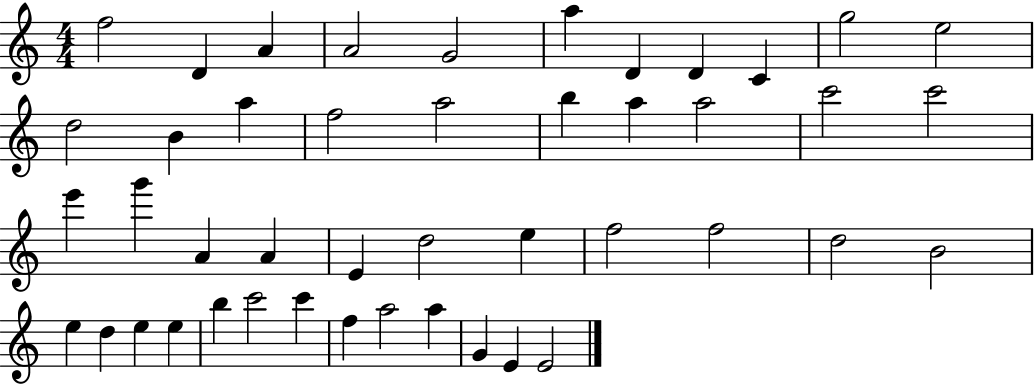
F5/h D4/q A4/q A4/h G4/h A5/q D4/q D4/q C4/q G5/h E5/h D5/h B4/q A5/q F5/h A5/h B5/q A5/q A5/h C6/h C6/h E6/q G6/q A4/q A4/q E4/q D5/h E5/q F5/h F5/h D5/h B4/h E5/q D5/q E5/q E5/q B5/q C6/h C6/q F5/q A5/h A5/q G4/q E4/q E4/h